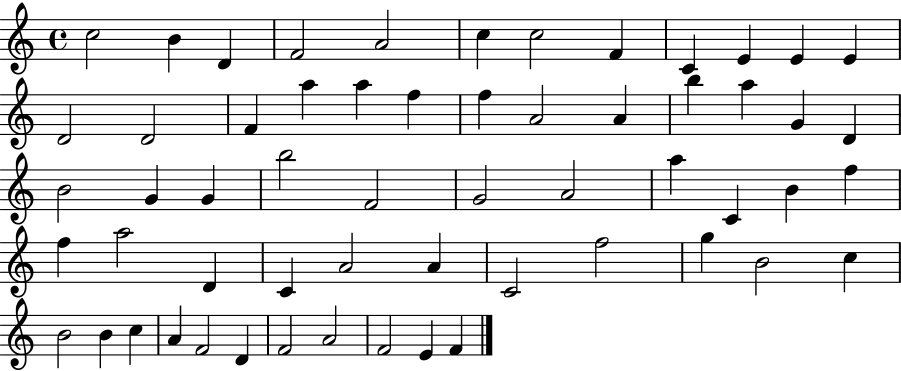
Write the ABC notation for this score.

X:1
T:
M:C
L:1/8
K:C
c4 B2 D2 | F4 A4 | c2 c4 F2 | C2 E2 E2 E2 |
D4 D4 | F2 a2 a2 f2 | f2 A4 A2 | b2 a2 G2 D2 |
B4 G2 G2 | b4 F4 | G4 A4 | a2 C2 B2 f2 |
f2 a4 D2 | C2 A4 A2 | C4 f4 | g2 B4 c2 |
B4 B2 c2 | A2 F4 D2 | F4 A4 | F4 E2 F2 |]